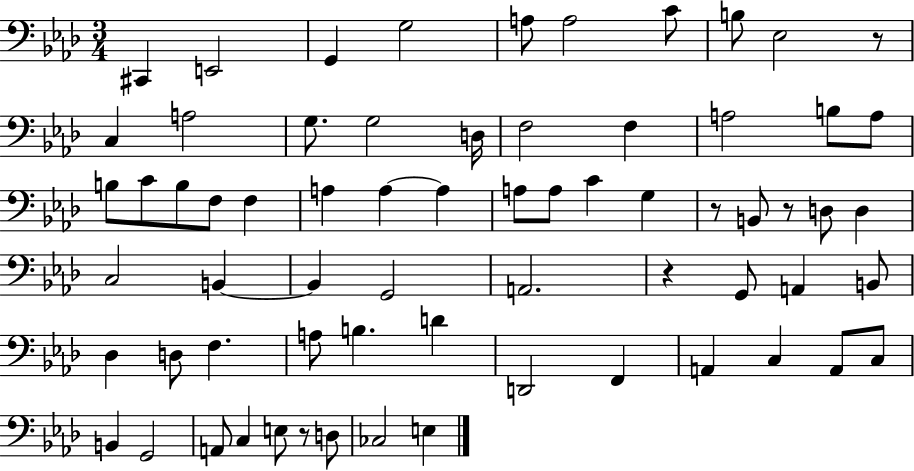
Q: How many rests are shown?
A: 5